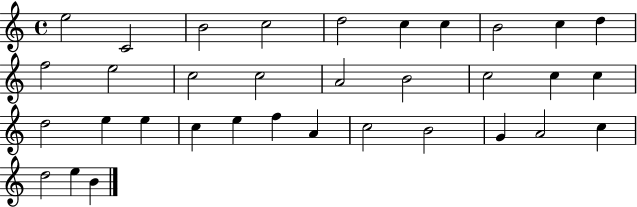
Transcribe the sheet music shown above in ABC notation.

X:1
T:
M:C
L:1/8
K:C
e4 C4 | B4 c4 | d4 c2 c2 | B4 c2 d2 |
f4 e4 | c4 c4 | A4 B4 | c4 c2 c2 |
d4 e2 e2 | c2 e2 f2 A2 | c4 B4 | G2 A4 c2 |
d4 e2 B2 |]